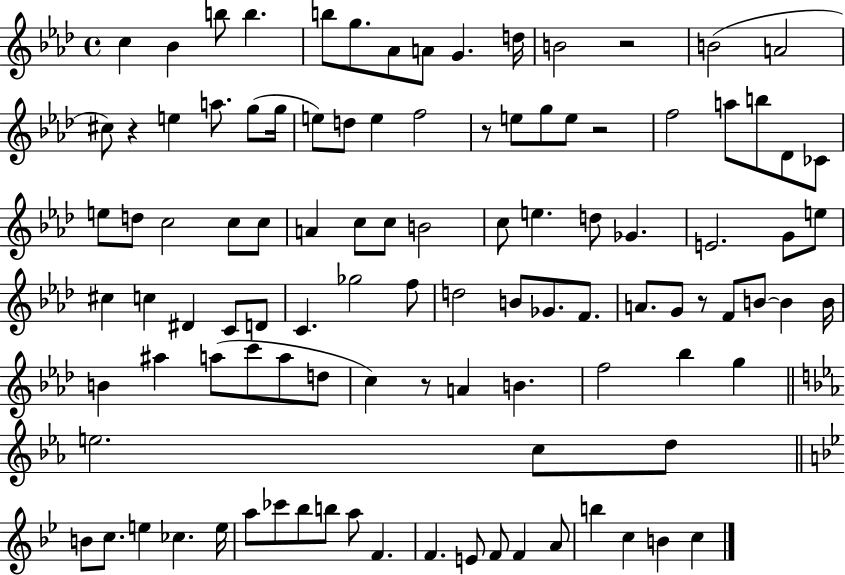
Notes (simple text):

C5/q Bb4/q B5/e B5/q. B5/e G5/e. Ab4/e A4/e G4/q. D5/s B4/h R/h B4/h A4/h C#5/e R/q E5/q A5/e. G5/e G5/s E5/e D5/e E5/q F5/h R/e E5/e G5/e E5/e R/h F5/h A5/e B5/e Db4/e Cb4/e E5/e D5/e C5/h C5/e C5/e A4/q C5/e C5/e B4/h C5/e E5/q. D5/e Gb4/q. E4/h. G4/e E5/e C#5/q C5/q D#4/q C4/e D4/e C4/q. Gb5/h F5/e D5/h B4/e Gb4/e. F4/e. A4/e. G4/e R/e F4/e B4/e B4/q B4/s B4/q A#5/q A5/e C6/e A5/e D5/e C5/q R/e A4/q B4/q. F5/h Bb5/q G5/q E5/h. C5/e D5/e B4/e C5/e. E5/q Cb5/q. E5/s A5/e Cb6/e Bb5/e B5/e A5/e F4/q. F4/q. E4/e F4/e F4/q A4/e B5/q C5/q B4/q C5/q